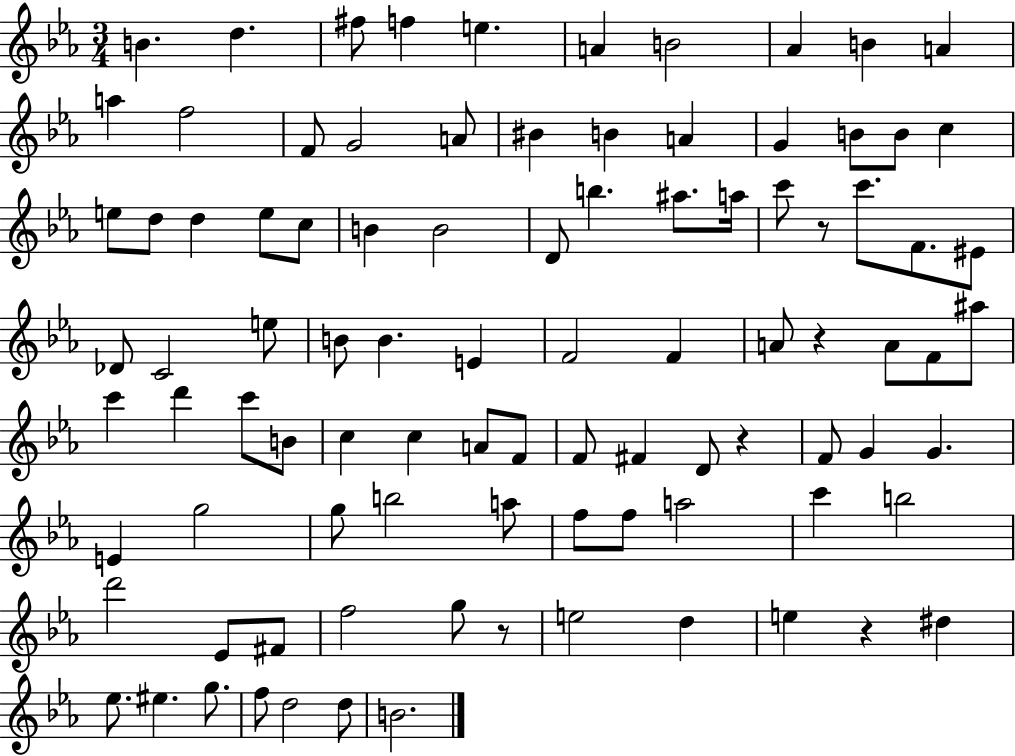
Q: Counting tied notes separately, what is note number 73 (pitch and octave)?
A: B5